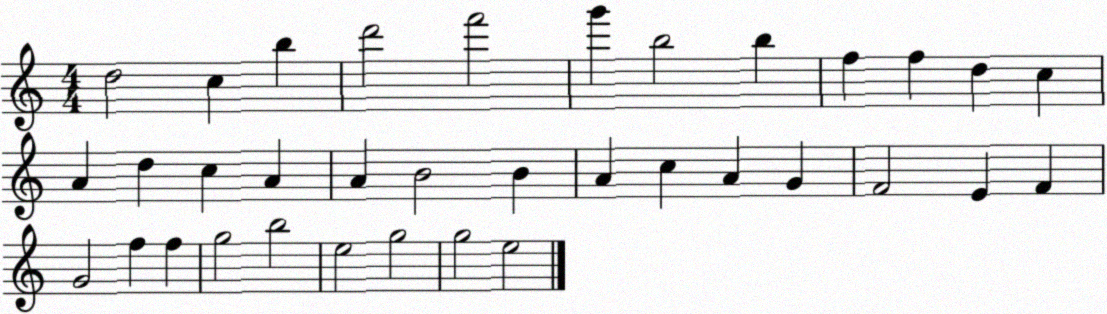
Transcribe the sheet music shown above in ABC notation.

X:1
T:
M:4/4
L:1/8
K:C
d4 c2 b2 | d'4 f'4 | g'2 b4 b2 | f2 f2 d2 c2 |
A2 d2 c2 A2 | A2 B4 B2 | A2 c2 A2 G2 | F4 E2 F2 |
G4 f2 f2 | g4 b4 | e4 g4 | g4 e4 |]